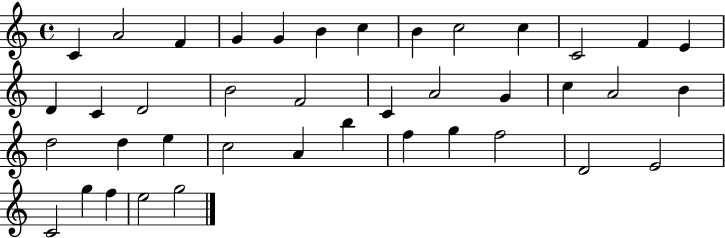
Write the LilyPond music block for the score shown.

{
  \clef treble
  \time 4/4
  \defaultTimeSignature
  \key c \major
  c'4 a'2 f'4 | g'4 g'4 b'4 c''4 | b'4 c''2 c''4 | c'2 f'4 e'4 | \break d'4 c'4 d'2 | b'2 f'2 | c'4 a'2 g'4 | c''4 a'2 b'4 | \break d''2 d''4 e''4 | c''2 a'4 b''4 | f''4 g''4 f''2 | d'2 e'2 | \break c'2 g''4 f''4 | e''2 g''2 | \bar "|."
}